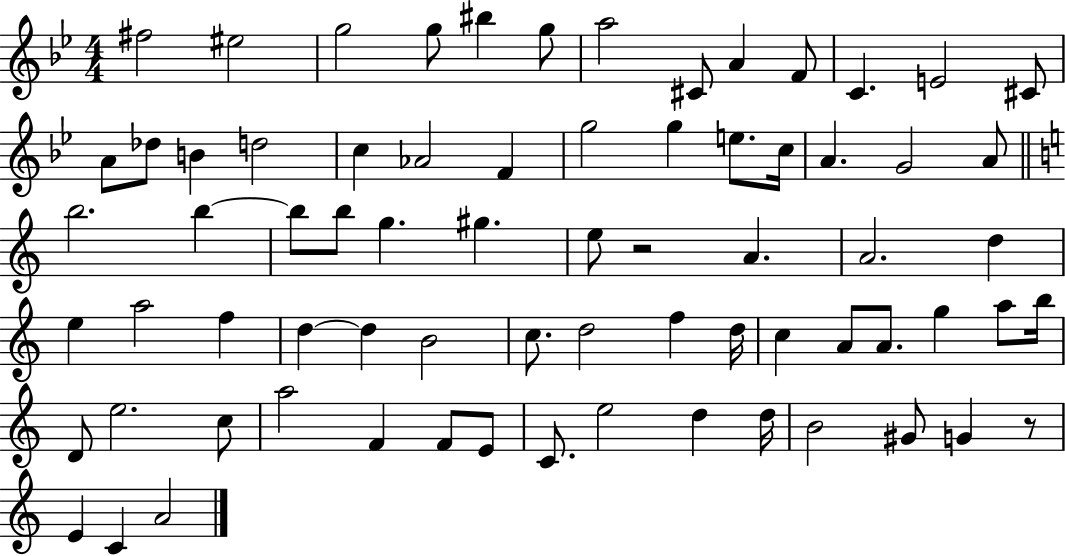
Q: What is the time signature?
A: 4/4